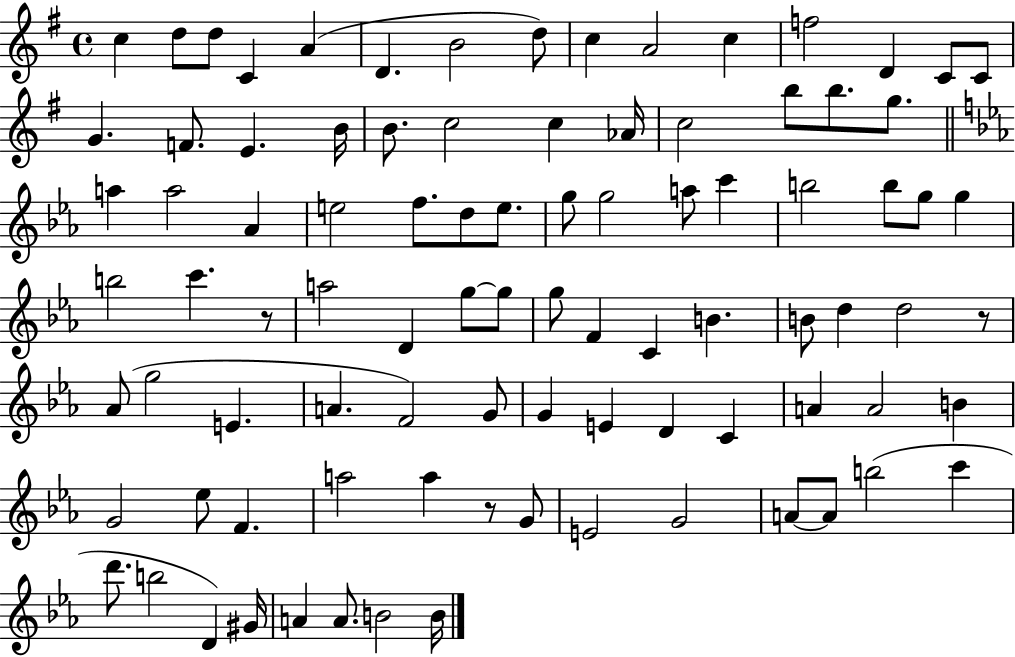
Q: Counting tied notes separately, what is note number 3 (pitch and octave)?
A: D5